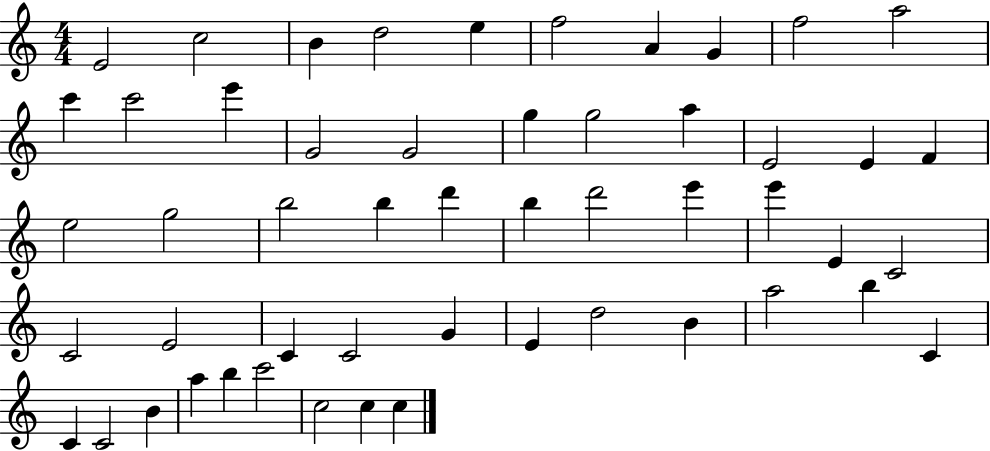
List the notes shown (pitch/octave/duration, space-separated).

E4/h C5/h B4/q D5/h E5/q F5/h A4/q G4/q F5/h A5/h C6/q C6/h E6/q G4/h G4/h G5/q G5/h A5/q E4/h E4/q F4/q E5/h G5/h B5/h B5/q D6/q B5/q D6/h E6/q E6/q E4/q C4/h C4/h E4/h C4/q C4/h G4/q E4/q D5/h B4/q A5/h B5/q C4/q C4/q C4/h B4/q A5/q B5/q C6/h C5/h C5/q C5/q